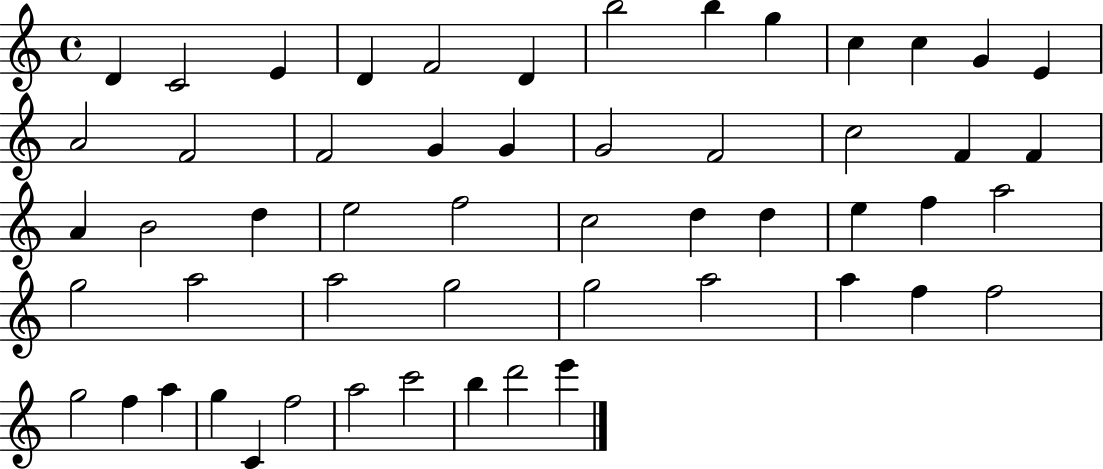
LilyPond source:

{
  \clef treble
  \time 4/4
  \defaultTimeSignature
  \key c \major
  d'4 c'2 e'4 | d'4 f'2 d'4 | b''2 b''4 g''4 | c''4 c''4 g'4 e'4 | \break a'2 f'2 | f'2 g'4 g'4 | g'2 f'2 | c''2 f'4 f'4 | \break a'4 b'2 d''4 | e''2 f''2 | c''2 d''4 d''4 | e''4 f''4 a''2 | \break g''2 a''2 | a''2 g''2 | g''2 a''2 | a''4 f''4 f''2 | \break g''2 f''4 a''4 | g''4 c'4 f''2 | a''2 c'''2 | b''4 d'''2 e'''4 | \break \bar "|."
}